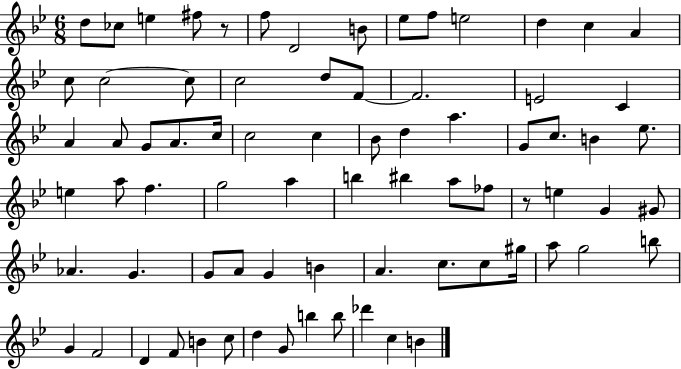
X:1
T:
M:6/8
L:1/8
K:Bb
d _c =e2 ^f z | f D4 =B | e f =e4 | d2 c2 A2 |
c c4- c | c4 d F- | F6 | =E4 C2 |
A2 A G A3/2 c/2 | c4 c2 | B d2 a3 | G c3/2 =B2 e3/2 |
=e2 a f3 | g4 a2 | =b2 ^b2 a _f | z =e2 G2 ^G |
_A3 G3 | G A G2 =B2 | A3 c3/2 c ^g/2 | a g4 =b |
G2 F4 | D2 F =B2 c | d2 G =b2 =b | _d'2 c2 =B2 |]